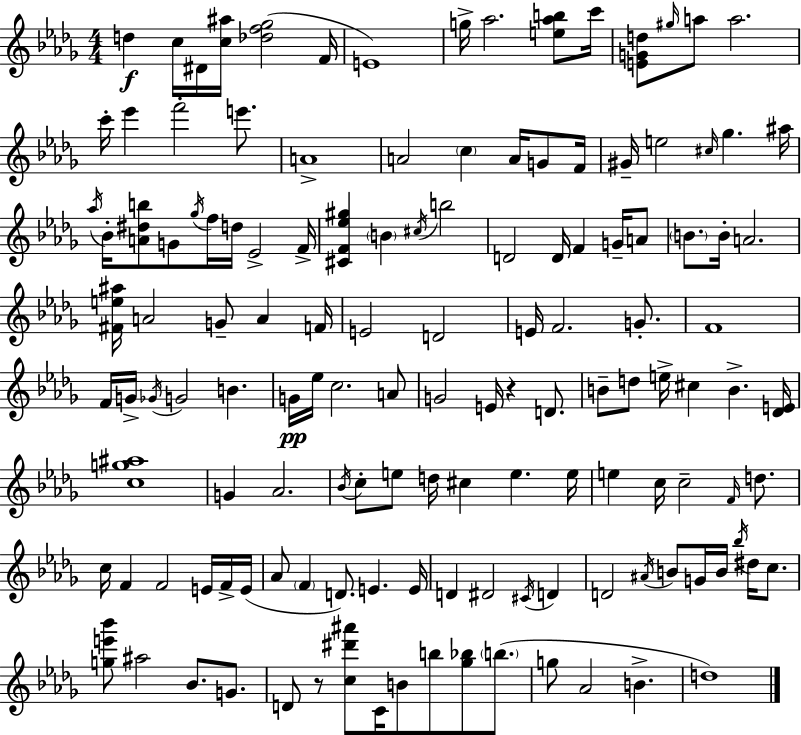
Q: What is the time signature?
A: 4/4